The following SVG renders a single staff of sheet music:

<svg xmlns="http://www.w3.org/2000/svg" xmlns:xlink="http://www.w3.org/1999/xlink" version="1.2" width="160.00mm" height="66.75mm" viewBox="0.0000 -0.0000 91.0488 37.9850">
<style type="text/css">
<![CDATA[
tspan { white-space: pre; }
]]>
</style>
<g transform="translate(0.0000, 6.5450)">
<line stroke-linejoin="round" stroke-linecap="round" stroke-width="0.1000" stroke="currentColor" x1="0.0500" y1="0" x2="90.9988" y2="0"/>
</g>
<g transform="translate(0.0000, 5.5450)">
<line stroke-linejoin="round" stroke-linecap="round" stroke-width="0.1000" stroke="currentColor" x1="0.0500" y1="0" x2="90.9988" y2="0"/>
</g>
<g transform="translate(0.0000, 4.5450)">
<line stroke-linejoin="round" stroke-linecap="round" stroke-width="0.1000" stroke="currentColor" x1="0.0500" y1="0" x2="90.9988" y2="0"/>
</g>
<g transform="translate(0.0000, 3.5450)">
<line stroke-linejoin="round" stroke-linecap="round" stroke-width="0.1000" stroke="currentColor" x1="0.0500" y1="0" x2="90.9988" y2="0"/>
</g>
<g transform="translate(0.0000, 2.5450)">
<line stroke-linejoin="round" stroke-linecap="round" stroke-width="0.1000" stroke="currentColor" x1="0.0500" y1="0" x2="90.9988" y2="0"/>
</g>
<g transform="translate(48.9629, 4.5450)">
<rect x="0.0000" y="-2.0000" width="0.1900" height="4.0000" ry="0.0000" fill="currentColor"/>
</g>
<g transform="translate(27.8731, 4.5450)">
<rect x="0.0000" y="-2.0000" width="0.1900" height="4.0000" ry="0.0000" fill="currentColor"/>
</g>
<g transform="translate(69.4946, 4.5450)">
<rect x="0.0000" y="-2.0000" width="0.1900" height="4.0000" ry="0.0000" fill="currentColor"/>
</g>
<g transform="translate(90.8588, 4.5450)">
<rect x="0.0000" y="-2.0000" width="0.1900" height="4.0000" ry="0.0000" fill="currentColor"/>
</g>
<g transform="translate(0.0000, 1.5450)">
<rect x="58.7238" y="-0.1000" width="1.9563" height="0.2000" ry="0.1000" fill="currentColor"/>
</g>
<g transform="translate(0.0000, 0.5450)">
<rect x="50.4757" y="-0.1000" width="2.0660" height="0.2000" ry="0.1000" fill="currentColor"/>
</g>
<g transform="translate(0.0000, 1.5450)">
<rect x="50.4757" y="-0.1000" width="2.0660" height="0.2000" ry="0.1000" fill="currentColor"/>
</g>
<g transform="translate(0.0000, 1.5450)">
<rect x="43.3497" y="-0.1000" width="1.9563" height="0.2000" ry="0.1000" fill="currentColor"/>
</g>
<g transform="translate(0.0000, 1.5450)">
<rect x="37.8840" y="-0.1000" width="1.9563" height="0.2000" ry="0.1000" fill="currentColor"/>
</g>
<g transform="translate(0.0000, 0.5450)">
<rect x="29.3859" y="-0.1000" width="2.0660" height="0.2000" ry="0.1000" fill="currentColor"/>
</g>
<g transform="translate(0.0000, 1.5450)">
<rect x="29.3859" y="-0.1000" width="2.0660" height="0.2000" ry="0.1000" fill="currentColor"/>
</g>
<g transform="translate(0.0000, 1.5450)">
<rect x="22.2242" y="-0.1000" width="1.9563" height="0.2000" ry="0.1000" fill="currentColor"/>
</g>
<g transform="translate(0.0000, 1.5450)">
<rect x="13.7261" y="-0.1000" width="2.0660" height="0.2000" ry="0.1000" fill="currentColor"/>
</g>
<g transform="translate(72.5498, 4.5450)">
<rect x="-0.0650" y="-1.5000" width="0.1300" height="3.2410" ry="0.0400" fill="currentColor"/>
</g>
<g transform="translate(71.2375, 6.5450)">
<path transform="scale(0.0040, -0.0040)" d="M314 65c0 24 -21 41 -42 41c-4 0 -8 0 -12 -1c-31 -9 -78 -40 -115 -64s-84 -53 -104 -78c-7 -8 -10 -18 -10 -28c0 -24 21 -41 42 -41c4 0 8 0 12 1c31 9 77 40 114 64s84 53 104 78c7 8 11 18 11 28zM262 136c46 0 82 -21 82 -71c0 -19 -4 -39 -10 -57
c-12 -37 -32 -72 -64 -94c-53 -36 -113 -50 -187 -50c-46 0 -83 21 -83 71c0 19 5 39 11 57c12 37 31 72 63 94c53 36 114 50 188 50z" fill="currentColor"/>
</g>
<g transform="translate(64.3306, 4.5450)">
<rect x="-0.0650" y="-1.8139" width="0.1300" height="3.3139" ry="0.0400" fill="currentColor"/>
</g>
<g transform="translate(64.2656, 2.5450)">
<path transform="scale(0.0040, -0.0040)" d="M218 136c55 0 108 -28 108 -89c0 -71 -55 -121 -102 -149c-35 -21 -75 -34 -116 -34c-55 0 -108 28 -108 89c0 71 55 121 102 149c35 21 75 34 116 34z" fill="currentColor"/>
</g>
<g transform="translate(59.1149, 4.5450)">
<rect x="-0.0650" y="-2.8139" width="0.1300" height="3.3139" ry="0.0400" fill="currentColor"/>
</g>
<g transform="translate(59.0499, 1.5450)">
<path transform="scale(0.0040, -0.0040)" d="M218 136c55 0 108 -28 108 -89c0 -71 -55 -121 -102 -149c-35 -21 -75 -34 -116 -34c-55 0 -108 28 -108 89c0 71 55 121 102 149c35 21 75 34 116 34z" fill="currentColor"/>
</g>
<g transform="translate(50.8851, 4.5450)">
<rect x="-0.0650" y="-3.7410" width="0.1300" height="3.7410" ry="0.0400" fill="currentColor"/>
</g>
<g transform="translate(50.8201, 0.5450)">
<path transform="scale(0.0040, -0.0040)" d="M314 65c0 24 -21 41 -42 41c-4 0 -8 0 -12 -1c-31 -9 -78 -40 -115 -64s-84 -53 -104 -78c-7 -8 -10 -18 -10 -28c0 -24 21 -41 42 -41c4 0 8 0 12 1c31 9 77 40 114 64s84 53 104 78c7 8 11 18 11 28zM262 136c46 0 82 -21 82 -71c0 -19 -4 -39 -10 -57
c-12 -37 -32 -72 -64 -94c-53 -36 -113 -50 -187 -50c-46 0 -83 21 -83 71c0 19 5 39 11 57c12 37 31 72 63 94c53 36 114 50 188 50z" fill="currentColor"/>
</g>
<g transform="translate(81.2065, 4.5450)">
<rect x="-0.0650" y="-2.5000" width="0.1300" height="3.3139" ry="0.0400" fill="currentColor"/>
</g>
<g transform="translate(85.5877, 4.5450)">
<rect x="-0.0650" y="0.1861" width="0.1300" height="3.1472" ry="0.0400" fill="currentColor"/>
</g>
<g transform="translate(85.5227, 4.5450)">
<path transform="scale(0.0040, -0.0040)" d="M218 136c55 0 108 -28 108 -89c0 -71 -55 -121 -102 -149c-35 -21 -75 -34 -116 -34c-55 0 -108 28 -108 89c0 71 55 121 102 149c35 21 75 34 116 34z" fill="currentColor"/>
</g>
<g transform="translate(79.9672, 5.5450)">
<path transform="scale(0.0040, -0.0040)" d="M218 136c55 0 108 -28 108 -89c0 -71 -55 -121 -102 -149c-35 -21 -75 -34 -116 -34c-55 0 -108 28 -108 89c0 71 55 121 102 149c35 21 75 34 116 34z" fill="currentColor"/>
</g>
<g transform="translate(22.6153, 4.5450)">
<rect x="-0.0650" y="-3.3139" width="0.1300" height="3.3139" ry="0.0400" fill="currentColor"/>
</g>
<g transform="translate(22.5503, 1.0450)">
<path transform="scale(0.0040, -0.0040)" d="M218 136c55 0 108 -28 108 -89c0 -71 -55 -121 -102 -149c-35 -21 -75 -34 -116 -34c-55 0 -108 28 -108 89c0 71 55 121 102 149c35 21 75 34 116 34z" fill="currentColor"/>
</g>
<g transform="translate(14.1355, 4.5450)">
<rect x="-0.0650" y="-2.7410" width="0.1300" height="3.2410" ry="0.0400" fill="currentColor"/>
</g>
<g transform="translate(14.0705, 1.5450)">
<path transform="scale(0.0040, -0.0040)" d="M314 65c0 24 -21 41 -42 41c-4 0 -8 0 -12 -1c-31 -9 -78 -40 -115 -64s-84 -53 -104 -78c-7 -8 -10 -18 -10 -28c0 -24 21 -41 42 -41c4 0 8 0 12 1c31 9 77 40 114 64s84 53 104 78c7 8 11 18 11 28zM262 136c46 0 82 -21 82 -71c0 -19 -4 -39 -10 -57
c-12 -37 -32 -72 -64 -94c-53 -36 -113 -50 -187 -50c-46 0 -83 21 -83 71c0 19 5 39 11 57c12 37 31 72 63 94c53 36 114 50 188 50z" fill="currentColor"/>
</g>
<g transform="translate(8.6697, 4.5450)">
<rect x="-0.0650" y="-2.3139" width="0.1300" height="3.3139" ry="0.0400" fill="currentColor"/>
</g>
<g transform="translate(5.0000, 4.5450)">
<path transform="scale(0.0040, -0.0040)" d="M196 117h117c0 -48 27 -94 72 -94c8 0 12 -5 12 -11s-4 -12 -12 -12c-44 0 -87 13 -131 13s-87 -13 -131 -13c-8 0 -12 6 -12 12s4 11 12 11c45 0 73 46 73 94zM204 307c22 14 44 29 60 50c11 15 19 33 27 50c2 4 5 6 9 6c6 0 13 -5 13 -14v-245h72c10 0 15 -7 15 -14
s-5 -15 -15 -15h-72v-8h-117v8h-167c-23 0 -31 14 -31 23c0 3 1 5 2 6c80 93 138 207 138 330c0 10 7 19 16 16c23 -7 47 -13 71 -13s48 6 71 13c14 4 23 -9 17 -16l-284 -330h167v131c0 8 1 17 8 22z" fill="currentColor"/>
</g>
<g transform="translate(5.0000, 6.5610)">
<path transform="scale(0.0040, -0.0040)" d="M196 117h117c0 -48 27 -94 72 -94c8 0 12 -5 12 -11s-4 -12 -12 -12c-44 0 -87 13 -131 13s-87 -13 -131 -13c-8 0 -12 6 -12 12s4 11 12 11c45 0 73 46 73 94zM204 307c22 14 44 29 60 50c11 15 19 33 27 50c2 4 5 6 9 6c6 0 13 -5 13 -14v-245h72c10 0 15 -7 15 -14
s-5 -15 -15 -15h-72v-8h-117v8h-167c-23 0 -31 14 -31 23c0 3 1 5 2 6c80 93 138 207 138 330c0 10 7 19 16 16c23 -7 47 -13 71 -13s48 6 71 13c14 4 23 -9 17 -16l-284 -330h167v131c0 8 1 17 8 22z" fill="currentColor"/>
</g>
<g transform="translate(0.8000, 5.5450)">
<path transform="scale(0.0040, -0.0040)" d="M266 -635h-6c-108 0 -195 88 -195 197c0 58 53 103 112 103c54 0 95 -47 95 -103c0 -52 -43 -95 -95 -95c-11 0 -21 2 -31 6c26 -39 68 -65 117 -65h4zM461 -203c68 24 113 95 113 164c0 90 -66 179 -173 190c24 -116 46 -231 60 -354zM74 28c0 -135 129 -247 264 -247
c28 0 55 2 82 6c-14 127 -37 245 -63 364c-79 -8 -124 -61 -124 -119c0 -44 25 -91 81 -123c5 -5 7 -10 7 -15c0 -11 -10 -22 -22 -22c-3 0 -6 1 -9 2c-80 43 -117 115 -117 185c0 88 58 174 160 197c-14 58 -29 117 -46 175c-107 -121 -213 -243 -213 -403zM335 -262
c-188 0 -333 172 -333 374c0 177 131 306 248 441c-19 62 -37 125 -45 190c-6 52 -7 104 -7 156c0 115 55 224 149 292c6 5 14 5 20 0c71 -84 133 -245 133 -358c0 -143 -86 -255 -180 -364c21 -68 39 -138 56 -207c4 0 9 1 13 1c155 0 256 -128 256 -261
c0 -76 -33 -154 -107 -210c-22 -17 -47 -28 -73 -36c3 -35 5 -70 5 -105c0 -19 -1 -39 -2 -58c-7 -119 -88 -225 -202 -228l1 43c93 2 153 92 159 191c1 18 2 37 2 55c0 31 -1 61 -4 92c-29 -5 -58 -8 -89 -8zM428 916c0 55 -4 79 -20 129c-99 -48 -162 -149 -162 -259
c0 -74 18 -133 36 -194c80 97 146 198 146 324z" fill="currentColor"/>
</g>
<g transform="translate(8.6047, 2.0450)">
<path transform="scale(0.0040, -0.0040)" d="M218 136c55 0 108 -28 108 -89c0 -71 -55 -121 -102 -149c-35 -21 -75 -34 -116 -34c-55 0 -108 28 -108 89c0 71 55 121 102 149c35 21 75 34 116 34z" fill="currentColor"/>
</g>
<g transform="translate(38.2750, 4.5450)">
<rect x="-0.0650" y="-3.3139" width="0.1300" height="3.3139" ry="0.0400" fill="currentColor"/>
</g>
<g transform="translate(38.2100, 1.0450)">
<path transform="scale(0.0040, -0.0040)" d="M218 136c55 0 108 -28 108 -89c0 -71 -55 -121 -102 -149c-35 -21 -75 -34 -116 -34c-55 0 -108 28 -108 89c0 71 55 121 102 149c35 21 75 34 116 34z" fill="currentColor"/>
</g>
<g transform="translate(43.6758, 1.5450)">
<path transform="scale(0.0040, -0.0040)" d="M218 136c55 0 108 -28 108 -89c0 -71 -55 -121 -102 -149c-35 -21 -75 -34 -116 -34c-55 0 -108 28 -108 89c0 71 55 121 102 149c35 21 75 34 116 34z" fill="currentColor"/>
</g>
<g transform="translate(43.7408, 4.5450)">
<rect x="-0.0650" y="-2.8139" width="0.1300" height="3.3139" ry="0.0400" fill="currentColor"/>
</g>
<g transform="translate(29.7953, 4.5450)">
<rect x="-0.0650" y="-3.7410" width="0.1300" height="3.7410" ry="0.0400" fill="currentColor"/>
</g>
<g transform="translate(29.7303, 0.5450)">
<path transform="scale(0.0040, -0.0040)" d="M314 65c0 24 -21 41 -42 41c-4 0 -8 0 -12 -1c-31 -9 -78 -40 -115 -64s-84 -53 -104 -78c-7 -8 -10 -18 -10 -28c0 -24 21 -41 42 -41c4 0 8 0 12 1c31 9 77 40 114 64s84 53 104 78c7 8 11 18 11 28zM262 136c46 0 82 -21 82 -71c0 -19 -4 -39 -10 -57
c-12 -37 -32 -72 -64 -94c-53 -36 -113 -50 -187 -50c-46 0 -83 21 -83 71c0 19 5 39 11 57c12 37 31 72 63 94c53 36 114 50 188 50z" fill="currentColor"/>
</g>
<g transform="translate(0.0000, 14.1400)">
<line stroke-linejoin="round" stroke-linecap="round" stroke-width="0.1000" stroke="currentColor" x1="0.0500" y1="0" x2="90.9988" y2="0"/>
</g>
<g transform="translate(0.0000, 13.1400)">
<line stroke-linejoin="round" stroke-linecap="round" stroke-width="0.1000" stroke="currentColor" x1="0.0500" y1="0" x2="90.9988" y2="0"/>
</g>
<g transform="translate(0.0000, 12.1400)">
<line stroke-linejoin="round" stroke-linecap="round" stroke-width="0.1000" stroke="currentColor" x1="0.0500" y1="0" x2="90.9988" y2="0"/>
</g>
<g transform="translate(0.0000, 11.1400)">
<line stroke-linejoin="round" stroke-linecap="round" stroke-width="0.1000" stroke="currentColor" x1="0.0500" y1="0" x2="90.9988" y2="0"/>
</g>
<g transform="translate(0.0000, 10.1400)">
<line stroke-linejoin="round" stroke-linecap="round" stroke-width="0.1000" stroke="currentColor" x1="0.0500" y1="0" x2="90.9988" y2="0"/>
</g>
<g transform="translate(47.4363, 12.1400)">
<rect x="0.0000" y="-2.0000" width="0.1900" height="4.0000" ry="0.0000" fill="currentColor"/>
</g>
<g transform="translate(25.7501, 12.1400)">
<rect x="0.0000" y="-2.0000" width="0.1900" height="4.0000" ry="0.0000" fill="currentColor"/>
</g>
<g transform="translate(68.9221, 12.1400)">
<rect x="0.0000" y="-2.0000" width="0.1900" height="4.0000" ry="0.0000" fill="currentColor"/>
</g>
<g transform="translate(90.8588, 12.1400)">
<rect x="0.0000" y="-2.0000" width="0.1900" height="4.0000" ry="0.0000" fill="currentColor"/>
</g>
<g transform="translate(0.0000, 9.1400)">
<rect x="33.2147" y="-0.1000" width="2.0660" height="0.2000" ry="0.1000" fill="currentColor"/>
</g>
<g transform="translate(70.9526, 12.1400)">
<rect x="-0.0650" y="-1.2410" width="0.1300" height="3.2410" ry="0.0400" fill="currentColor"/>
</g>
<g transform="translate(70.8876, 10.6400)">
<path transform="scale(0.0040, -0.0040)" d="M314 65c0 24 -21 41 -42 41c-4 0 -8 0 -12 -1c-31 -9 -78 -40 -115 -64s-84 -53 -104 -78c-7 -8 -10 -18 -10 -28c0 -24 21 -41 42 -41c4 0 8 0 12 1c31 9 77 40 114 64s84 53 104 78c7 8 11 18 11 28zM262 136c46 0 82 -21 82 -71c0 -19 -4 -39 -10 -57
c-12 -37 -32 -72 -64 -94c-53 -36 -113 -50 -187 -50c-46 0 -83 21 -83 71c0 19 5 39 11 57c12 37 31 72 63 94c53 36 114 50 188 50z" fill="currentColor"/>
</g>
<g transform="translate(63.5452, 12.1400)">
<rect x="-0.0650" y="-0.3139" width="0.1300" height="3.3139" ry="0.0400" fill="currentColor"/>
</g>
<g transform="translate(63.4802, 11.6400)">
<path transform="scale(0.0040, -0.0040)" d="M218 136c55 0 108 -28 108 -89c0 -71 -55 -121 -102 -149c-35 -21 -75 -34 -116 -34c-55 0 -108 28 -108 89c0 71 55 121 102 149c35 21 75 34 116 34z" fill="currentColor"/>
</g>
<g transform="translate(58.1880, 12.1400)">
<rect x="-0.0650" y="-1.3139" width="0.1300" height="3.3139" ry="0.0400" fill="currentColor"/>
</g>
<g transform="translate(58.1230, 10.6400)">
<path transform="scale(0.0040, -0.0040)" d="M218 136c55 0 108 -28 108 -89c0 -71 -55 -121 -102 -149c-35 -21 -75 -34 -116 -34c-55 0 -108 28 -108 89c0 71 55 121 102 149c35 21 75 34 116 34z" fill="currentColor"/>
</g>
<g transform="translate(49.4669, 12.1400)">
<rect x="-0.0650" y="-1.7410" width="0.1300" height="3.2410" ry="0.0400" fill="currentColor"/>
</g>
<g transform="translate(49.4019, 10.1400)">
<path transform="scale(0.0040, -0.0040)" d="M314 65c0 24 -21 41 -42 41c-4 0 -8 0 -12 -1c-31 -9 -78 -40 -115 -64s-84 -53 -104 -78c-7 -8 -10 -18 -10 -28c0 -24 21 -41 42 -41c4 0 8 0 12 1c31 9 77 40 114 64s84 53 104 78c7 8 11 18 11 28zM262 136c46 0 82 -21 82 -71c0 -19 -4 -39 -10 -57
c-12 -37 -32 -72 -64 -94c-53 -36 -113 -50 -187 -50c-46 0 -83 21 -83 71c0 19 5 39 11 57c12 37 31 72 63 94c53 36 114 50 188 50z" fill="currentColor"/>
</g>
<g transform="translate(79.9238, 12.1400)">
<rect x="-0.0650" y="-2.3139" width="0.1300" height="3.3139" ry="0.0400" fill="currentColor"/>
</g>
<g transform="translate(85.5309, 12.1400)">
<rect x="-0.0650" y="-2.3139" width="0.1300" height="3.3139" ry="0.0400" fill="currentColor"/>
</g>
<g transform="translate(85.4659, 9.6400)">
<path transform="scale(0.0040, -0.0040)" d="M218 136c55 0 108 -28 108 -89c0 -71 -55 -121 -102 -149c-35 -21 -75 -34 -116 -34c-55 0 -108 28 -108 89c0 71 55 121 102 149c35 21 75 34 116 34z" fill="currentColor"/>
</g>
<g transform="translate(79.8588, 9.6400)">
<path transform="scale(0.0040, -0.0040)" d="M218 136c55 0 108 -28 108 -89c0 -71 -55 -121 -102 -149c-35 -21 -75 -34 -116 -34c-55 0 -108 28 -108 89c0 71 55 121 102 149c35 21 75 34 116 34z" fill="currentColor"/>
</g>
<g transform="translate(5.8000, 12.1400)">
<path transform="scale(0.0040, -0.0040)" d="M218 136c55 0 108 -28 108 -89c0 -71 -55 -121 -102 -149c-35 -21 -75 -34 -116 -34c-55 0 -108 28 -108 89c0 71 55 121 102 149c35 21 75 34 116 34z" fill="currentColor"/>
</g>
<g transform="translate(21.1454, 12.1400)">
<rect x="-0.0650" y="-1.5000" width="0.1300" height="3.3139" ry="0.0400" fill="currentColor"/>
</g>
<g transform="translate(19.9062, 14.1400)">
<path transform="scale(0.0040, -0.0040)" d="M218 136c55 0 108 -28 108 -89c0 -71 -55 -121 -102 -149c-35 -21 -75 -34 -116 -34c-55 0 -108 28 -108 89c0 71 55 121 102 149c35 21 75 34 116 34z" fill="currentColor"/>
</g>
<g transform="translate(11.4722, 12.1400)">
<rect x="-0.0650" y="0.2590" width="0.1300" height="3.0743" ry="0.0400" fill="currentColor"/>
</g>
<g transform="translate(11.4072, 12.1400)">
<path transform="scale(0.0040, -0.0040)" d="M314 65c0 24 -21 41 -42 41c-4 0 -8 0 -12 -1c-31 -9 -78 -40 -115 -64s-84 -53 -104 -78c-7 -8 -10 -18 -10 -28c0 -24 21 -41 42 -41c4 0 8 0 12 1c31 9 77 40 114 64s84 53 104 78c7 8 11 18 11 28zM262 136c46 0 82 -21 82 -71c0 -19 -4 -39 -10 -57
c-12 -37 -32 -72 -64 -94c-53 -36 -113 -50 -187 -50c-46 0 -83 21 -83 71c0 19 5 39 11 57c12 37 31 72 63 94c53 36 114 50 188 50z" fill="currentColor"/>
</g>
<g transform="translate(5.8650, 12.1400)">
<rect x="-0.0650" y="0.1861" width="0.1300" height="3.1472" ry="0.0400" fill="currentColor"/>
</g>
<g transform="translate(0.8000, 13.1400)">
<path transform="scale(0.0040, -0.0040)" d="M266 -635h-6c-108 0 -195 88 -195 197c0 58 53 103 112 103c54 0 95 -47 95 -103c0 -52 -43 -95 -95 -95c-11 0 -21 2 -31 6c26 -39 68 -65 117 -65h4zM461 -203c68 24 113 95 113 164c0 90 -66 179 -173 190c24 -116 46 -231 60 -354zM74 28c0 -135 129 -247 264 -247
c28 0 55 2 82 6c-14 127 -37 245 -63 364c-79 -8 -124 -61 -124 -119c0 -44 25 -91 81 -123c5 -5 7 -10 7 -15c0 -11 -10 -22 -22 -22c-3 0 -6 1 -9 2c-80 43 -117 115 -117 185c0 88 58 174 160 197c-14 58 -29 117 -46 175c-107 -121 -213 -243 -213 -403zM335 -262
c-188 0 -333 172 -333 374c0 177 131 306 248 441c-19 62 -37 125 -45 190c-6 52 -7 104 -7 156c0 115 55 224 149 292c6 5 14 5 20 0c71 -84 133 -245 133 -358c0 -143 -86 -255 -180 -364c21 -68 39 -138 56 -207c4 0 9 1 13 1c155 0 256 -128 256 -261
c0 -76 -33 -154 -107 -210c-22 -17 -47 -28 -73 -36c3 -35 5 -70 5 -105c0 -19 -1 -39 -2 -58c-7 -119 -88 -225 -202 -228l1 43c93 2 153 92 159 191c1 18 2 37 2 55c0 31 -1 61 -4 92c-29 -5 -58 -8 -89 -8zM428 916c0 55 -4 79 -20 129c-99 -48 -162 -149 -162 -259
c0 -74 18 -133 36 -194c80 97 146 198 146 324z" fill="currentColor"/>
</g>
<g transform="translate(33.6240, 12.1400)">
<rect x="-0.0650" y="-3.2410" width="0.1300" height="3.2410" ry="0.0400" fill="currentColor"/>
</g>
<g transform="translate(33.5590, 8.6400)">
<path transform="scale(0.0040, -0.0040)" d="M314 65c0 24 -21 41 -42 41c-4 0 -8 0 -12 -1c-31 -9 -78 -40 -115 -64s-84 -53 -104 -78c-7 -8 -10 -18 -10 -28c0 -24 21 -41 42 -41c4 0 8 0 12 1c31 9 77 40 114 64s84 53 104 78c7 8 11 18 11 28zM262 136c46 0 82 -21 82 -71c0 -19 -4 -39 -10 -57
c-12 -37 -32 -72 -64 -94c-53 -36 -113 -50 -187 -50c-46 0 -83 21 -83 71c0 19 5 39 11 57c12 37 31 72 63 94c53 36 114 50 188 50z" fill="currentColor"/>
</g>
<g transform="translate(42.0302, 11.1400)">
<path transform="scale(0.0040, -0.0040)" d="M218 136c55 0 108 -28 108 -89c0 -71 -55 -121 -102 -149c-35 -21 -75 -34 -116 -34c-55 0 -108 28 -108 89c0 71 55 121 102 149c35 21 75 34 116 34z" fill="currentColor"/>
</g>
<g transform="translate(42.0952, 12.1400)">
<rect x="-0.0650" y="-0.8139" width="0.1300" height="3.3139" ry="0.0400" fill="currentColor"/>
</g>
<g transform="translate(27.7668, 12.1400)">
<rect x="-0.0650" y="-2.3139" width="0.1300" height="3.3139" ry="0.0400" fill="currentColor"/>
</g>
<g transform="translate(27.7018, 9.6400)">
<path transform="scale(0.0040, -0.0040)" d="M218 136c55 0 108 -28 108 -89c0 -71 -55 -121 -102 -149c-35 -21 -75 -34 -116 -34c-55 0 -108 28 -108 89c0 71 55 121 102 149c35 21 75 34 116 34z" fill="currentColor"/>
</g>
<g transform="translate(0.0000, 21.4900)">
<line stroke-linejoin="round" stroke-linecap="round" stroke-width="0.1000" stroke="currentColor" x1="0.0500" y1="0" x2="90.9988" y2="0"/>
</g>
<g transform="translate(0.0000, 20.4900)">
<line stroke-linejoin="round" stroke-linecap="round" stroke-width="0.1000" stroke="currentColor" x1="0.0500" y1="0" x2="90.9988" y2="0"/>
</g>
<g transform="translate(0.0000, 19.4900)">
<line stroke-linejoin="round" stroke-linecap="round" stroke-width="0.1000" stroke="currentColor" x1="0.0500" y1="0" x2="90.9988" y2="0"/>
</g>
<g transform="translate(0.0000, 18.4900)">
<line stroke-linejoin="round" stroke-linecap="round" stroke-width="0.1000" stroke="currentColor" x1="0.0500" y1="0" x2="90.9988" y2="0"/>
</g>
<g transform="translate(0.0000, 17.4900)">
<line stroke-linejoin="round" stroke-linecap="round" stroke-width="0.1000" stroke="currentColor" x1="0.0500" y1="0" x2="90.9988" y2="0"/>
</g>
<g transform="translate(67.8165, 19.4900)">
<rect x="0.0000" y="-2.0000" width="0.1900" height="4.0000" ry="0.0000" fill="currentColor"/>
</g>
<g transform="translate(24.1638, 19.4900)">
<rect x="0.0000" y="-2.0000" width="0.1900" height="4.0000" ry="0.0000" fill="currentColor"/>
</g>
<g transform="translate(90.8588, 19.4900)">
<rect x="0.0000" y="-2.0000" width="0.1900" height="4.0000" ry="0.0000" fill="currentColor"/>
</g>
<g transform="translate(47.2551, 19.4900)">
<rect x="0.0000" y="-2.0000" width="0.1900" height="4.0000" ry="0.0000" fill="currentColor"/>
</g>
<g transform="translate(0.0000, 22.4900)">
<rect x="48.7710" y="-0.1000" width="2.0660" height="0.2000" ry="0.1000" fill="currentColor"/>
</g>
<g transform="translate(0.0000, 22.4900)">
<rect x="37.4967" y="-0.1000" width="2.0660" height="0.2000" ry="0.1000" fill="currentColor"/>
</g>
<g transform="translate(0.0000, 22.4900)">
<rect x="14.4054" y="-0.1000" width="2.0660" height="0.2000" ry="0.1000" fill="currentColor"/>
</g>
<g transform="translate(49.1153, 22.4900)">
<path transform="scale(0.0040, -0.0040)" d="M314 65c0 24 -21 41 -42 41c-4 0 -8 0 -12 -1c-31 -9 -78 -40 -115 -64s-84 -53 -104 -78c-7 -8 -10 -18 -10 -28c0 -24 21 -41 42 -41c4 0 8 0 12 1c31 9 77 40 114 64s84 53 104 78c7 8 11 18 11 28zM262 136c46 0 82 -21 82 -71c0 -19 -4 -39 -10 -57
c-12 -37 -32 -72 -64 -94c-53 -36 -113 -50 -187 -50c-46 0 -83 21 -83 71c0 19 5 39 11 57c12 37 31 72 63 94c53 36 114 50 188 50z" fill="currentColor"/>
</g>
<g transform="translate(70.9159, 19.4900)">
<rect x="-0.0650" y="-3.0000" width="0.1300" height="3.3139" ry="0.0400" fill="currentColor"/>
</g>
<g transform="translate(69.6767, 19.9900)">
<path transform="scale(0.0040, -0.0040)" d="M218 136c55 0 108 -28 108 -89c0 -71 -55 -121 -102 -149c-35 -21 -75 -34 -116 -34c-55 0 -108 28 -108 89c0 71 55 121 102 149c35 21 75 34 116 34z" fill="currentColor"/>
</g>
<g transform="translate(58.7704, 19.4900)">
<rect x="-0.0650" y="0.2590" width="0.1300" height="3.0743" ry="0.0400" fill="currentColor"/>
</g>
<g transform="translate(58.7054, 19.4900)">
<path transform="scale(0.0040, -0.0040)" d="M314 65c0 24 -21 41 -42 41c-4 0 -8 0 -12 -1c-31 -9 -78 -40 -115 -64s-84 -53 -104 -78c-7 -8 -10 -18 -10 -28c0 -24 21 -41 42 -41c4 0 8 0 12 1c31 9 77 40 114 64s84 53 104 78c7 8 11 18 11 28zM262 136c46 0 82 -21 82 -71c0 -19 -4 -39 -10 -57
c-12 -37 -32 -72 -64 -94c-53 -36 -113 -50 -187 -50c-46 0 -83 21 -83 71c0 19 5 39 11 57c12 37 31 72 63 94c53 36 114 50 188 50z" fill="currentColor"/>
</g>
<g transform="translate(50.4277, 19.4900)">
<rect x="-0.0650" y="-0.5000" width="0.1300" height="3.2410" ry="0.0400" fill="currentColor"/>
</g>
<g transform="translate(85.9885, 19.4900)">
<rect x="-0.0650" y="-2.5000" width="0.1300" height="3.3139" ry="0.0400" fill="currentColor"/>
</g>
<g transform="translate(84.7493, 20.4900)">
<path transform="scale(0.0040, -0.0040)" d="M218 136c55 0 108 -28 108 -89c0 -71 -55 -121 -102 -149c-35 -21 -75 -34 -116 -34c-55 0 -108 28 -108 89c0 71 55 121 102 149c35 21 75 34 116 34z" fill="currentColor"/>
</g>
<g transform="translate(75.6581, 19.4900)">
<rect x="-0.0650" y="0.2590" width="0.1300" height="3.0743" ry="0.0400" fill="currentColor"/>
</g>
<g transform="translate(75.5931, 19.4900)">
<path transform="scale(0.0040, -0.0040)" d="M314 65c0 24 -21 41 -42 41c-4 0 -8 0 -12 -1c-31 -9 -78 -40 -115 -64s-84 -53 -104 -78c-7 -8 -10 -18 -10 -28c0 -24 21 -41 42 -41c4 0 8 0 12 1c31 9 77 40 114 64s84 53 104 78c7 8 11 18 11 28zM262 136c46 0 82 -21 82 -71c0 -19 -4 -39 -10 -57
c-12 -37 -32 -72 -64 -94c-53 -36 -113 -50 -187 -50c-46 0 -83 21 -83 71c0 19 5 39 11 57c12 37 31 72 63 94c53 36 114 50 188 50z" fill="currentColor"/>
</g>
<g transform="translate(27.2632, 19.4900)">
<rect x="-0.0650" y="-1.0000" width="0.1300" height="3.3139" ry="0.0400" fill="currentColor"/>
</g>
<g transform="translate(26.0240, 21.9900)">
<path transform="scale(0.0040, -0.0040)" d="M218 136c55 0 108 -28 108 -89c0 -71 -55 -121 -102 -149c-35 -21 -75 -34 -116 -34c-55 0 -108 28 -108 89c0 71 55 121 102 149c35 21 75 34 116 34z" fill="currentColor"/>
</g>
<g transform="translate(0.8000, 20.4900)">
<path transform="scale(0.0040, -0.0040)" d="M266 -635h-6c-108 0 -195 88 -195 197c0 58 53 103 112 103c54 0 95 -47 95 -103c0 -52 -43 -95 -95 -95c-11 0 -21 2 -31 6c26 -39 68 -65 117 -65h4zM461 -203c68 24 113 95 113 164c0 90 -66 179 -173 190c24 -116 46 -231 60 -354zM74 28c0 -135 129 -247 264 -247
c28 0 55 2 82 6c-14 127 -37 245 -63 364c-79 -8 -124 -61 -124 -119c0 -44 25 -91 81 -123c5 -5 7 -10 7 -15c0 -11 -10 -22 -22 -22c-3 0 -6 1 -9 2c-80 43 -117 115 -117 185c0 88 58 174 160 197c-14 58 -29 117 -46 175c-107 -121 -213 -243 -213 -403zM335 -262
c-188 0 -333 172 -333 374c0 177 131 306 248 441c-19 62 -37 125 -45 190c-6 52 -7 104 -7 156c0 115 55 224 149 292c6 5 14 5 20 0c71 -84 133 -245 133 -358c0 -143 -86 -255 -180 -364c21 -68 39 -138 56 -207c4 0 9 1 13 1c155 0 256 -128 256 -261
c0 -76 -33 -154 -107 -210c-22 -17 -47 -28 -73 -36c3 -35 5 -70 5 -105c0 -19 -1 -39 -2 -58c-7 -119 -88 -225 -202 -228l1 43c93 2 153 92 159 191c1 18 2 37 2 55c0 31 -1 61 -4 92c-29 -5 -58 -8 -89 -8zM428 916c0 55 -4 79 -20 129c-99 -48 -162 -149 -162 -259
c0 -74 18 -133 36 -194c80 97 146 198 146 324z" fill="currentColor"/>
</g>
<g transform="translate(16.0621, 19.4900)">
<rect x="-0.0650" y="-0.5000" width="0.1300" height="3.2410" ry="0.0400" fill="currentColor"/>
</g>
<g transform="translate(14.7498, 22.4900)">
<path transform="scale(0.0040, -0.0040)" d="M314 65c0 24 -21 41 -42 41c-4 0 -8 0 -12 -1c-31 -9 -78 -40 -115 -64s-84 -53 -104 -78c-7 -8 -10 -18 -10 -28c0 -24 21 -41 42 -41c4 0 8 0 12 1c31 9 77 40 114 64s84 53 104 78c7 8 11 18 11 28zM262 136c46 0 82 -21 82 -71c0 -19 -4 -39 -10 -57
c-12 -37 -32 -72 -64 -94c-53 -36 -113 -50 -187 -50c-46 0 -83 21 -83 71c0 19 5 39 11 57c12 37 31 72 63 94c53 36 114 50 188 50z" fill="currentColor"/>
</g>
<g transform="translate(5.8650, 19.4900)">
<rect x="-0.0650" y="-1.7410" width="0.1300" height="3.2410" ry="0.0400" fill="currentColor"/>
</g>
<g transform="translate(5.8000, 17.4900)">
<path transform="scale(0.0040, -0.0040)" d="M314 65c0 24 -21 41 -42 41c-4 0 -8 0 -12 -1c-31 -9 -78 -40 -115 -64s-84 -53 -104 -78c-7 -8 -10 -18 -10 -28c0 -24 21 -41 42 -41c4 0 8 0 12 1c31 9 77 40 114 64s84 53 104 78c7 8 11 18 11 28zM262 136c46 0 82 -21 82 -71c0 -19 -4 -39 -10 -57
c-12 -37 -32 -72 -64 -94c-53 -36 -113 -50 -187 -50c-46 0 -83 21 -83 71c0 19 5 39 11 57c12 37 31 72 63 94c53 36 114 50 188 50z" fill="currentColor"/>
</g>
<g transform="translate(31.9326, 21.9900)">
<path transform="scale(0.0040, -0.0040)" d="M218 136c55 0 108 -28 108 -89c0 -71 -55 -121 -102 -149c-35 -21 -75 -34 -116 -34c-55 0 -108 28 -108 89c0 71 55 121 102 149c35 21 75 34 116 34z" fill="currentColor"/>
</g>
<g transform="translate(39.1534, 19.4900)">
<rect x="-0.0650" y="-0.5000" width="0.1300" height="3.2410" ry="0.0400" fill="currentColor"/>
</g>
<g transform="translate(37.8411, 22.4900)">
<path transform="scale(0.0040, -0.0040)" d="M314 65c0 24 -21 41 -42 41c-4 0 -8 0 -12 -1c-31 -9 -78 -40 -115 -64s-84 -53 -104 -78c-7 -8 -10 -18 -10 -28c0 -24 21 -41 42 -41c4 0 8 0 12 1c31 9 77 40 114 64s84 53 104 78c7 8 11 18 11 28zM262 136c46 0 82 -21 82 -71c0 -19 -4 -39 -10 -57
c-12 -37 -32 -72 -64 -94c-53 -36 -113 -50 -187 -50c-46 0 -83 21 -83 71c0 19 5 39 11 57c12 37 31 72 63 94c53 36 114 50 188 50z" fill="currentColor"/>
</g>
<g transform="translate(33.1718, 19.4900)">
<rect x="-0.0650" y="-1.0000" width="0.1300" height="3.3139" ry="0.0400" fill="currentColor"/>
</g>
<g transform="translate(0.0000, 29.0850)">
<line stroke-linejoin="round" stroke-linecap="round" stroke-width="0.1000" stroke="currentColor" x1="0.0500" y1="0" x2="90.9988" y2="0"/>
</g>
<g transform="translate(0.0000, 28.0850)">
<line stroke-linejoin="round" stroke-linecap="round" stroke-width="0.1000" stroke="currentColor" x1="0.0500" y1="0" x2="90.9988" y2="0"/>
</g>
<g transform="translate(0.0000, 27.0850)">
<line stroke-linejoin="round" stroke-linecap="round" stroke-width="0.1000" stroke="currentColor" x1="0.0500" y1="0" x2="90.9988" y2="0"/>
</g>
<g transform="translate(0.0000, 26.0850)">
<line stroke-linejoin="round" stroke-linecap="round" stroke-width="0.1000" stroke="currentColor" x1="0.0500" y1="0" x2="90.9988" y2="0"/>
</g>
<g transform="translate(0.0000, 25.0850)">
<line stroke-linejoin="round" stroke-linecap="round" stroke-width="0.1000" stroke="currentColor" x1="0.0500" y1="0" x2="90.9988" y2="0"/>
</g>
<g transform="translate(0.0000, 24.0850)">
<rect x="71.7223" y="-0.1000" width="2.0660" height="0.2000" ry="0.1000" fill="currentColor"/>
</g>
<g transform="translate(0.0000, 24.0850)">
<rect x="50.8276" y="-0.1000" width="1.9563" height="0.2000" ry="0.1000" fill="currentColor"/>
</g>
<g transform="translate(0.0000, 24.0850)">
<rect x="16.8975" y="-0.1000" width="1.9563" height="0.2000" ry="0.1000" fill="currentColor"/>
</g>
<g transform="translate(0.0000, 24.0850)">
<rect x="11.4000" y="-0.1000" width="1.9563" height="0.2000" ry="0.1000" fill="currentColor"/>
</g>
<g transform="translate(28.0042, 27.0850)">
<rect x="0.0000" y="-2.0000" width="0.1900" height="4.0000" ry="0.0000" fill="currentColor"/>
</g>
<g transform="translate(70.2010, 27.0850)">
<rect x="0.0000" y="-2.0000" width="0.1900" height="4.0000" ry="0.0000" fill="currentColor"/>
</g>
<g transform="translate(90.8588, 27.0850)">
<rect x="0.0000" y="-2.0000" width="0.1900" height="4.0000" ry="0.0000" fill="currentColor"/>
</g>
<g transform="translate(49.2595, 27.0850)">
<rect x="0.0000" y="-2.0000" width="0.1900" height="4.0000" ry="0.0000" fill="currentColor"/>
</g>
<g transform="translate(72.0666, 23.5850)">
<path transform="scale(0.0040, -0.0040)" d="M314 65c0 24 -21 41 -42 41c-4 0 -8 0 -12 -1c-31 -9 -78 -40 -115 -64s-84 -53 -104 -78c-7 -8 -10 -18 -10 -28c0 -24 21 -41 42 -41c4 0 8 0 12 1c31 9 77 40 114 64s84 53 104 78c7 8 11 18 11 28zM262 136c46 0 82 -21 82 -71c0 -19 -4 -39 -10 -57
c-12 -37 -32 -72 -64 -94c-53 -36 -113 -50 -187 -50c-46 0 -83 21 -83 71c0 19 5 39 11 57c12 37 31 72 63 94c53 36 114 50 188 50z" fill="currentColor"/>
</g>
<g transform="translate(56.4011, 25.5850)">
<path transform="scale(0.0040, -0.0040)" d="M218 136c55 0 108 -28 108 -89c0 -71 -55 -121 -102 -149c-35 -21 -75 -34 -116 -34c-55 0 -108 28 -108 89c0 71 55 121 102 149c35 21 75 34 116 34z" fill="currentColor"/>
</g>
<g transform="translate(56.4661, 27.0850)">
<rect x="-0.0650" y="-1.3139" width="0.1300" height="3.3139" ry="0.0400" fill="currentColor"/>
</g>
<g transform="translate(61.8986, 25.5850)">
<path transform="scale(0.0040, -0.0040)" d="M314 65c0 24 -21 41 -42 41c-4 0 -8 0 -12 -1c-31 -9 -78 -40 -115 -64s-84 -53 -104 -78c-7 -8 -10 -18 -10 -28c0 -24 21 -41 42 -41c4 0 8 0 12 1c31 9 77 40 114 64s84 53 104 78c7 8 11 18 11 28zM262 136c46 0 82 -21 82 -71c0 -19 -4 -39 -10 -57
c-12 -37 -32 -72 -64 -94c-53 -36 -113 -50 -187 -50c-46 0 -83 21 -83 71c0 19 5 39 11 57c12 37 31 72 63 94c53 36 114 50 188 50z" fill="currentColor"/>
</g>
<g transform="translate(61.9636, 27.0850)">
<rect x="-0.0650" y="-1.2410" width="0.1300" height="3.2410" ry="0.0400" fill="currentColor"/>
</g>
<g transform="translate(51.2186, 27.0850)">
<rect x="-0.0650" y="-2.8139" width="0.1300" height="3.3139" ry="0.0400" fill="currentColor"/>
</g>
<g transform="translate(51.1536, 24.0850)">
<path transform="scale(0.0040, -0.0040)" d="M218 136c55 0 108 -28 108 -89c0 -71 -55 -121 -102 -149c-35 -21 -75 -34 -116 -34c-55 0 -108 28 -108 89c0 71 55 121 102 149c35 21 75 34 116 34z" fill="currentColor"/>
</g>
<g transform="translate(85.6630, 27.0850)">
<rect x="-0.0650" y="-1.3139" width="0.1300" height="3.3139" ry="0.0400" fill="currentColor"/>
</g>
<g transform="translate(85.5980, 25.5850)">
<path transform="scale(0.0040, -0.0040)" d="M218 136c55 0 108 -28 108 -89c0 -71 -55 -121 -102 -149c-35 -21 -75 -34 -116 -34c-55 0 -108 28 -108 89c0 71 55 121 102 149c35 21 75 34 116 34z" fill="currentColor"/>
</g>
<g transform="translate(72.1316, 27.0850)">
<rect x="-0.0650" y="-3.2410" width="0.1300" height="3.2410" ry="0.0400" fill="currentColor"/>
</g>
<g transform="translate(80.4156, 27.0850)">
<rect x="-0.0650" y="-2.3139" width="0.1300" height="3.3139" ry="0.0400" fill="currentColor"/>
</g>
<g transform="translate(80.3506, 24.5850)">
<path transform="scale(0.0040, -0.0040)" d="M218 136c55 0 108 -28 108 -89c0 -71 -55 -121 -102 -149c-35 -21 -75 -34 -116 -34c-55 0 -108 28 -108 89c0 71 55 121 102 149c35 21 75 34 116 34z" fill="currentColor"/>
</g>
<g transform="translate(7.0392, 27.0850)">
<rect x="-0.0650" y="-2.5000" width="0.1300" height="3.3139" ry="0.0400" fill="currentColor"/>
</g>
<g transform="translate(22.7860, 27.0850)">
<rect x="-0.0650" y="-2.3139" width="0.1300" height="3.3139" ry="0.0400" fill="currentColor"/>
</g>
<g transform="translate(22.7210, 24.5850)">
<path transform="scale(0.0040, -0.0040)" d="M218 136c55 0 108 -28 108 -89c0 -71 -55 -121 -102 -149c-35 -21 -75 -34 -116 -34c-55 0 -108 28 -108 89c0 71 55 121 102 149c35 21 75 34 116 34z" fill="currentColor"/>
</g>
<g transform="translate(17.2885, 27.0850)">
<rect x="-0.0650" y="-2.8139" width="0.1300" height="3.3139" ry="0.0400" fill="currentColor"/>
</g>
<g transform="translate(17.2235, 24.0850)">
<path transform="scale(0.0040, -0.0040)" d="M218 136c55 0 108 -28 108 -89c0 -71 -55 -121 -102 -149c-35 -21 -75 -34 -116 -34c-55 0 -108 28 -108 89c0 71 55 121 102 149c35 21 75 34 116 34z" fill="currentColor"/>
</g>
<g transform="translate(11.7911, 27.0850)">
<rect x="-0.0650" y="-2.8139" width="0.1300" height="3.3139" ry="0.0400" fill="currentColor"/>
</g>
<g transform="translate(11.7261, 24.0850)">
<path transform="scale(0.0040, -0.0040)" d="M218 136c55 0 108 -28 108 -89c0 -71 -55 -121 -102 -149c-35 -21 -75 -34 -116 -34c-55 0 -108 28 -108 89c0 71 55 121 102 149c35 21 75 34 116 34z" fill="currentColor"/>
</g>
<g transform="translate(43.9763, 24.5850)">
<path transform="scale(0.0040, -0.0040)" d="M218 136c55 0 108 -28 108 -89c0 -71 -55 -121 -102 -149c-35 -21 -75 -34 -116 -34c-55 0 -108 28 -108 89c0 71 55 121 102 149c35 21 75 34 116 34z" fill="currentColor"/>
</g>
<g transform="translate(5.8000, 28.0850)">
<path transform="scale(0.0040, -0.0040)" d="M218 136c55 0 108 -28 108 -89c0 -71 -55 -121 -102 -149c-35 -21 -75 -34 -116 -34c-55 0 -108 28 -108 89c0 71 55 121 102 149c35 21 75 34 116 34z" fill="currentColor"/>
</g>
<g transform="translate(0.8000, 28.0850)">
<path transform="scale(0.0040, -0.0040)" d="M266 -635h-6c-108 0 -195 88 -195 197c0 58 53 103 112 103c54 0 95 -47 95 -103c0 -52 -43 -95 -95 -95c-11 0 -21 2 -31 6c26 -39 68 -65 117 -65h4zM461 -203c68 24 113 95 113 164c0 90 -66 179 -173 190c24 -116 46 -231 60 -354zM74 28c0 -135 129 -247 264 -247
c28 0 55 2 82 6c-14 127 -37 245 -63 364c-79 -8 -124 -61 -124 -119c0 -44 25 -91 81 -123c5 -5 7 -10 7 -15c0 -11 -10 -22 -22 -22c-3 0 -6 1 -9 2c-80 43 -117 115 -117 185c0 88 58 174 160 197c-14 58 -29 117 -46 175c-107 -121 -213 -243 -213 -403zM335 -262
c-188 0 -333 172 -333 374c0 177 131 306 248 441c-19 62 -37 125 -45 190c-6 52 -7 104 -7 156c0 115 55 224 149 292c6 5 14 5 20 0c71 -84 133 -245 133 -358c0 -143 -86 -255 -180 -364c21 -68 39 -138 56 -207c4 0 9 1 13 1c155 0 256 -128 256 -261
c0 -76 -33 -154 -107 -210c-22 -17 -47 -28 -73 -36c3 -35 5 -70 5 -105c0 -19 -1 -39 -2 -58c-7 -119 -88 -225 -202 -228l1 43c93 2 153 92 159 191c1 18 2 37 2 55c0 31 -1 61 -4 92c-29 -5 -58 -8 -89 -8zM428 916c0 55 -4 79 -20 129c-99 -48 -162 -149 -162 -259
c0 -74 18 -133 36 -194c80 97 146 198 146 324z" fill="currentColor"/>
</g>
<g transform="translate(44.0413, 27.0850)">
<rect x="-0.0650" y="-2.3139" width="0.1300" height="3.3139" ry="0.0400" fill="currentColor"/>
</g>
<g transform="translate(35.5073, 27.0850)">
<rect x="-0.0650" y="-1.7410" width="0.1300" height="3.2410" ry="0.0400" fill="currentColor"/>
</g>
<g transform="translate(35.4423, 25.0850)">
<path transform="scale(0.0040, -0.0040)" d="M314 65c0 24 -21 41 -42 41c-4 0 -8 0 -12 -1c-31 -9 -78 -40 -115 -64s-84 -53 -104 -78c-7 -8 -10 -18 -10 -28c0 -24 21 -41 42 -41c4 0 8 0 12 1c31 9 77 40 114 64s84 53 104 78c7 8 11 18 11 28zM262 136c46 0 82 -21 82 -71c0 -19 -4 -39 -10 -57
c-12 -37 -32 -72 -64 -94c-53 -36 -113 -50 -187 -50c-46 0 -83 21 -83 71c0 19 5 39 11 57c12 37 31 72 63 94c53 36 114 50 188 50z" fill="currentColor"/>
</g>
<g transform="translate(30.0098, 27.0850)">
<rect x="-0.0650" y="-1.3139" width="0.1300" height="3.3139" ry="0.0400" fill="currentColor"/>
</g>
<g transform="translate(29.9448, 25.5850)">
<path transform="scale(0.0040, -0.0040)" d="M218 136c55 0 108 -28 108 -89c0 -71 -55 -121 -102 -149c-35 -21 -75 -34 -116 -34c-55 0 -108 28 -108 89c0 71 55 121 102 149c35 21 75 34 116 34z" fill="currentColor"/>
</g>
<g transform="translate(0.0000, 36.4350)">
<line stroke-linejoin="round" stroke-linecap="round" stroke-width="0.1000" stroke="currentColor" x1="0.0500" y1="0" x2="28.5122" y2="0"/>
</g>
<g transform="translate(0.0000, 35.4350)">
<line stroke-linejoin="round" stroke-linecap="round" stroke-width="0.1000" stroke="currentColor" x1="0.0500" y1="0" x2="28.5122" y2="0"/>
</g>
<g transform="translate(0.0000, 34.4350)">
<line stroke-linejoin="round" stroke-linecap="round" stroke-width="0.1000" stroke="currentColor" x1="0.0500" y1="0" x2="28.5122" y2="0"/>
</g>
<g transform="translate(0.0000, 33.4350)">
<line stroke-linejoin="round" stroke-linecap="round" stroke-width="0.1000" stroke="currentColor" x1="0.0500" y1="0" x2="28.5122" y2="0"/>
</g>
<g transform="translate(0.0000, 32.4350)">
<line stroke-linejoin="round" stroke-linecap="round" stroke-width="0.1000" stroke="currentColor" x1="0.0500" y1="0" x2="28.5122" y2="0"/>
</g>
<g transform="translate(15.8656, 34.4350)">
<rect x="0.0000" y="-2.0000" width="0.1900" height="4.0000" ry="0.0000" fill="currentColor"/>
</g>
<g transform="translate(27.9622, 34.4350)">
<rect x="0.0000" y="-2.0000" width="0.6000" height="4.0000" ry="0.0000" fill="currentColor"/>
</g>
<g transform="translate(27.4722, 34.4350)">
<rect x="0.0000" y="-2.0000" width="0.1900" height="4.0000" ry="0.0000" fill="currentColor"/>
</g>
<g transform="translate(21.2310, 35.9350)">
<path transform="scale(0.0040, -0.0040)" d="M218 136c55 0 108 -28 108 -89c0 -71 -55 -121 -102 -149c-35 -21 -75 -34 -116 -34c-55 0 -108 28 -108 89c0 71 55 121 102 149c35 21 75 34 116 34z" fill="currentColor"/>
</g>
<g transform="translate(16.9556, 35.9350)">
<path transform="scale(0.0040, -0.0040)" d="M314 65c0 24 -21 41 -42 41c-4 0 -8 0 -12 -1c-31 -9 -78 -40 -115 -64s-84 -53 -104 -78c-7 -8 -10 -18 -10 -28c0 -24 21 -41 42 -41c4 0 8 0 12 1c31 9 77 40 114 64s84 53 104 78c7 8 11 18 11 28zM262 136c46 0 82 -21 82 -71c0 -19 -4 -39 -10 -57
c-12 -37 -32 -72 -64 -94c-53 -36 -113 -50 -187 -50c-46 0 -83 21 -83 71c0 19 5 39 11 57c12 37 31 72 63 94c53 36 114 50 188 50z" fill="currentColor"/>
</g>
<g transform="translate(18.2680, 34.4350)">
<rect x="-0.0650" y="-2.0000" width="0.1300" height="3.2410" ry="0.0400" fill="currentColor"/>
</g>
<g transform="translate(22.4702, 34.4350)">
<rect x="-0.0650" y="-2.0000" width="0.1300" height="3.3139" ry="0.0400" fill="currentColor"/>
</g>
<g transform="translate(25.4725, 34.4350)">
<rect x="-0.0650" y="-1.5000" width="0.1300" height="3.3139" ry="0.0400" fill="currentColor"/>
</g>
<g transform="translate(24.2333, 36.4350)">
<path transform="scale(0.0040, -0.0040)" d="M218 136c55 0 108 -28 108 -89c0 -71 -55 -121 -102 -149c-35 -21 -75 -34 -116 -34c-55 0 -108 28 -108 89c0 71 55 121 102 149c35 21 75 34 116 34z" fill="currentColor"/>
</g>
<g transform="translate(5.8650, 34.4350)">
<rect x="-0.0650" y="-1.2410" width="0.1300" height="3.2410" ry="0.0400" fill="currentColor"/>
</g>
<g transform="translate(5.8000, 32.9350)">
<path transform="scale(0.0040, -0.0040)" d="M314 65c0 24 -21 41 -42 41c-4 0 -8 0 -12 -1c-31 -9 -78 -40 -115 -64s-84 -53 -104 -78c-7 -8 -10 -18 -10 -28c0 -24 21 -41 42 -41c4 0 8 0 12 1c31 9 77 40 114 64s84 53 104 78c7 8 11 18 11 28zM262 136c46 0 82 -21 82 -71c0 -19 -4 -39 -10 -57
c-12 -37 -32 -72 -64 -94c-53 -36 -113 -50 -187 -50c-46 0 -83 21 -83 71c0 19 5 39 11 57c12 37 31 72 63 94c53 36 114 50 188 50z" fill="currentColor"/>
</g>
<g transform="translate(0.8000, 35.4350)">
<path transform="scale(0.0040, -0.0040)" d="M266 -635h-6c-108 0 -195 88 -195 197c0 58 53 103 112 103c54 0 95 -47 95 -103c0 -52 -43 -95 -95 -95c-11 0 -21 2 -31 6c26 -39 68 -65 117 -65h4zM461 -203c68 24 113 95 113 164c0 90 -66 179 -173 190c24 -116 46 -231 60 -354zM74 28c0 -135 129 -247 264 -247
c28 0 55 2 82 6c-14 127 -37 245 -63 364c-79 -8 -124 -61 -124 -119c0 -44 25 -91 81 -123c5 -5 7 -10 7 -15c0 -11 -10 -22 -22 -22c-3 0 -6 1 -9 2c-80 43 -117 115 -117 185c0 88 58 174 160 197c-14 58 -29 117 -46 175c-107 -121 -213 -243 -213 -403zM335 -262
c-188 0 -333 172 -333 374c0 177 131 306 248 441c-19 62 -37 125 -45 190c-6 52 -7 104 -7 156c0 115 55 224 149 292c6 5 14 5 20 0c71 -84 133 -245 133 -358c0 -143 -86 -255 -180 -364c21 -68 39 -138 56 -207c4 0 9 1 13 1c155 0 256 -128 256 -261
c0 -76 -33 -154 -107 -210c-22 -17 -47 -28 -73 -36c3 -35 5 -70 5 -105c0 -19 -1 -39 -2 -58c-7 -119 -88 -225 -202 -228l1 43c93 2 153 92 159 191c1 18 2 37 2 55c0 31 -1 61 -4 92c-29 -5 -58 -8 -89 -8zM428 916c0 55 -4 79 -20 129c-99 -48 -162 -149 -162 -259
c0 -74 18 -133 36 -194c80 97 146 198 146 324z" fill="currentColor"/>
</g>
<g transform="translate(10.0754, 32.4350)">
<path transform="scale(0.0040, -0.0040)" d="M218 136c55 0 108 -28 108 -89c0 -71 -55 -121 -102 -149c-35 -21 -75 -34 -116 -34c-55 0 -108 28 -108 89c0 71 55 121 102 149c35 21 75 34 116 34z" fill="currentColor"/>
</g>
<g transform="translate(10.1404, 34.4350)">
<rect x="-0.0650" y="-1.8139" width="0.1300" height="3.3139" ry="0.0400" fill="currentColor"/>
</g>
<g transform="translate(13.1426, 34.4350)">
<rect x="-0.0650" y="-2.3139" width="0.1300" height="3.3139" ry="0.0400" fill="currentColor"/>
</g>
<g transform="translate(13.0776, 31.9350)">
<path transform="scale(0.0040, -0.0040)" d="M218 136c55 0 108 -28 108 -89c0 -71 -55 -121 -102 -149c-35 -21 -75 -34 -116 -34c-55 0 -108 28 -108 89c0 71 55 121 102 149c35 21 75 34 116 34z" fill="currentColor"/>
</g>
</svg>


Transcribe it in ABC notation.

X:1
T:
M:4/4
L:1/8
K:C
g2 a4 b2 | c'4 b2 a2 | c'4 a2 f2 | E4 G2 B2 |
B2 B4 E2 | g2 b4 d2 | f4 e2 c2 | e4 g2 g2 |
f4 C4 | D2 D2 C4 | C4 B4 | A2 B4 G2 |
G2 a2 a2 g2 | e2 f4 g2 | a2 e2 e4 | b4 g2 e2 |
e4 f2 g2 | F4 F2 E2 |]